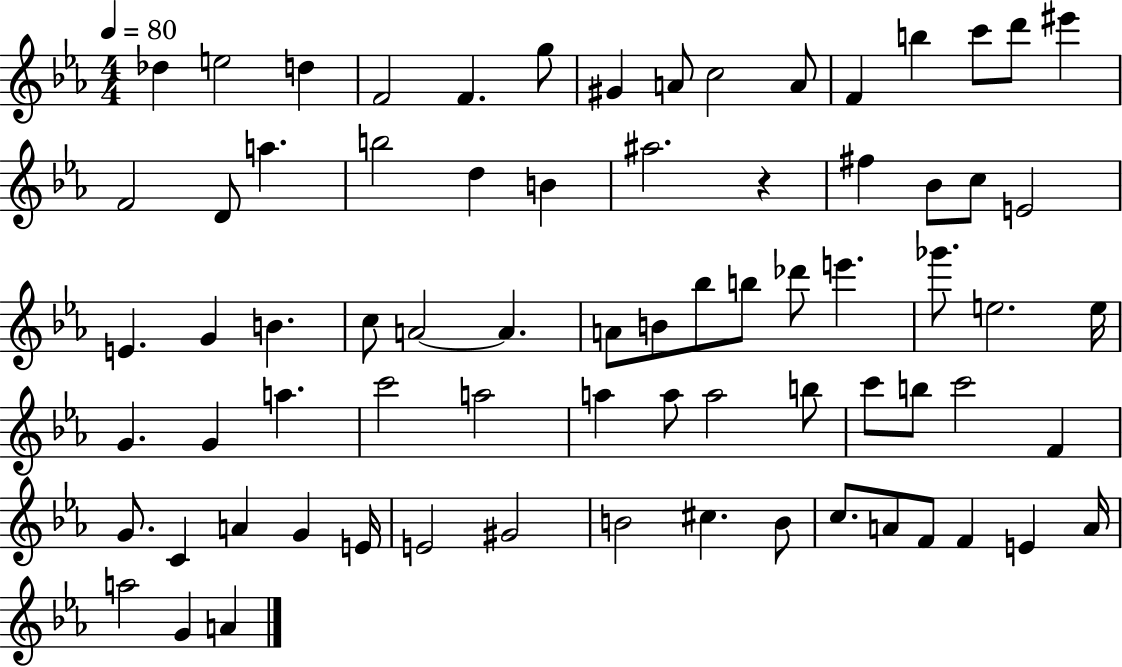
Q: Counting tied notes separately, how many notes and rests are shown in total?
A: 74